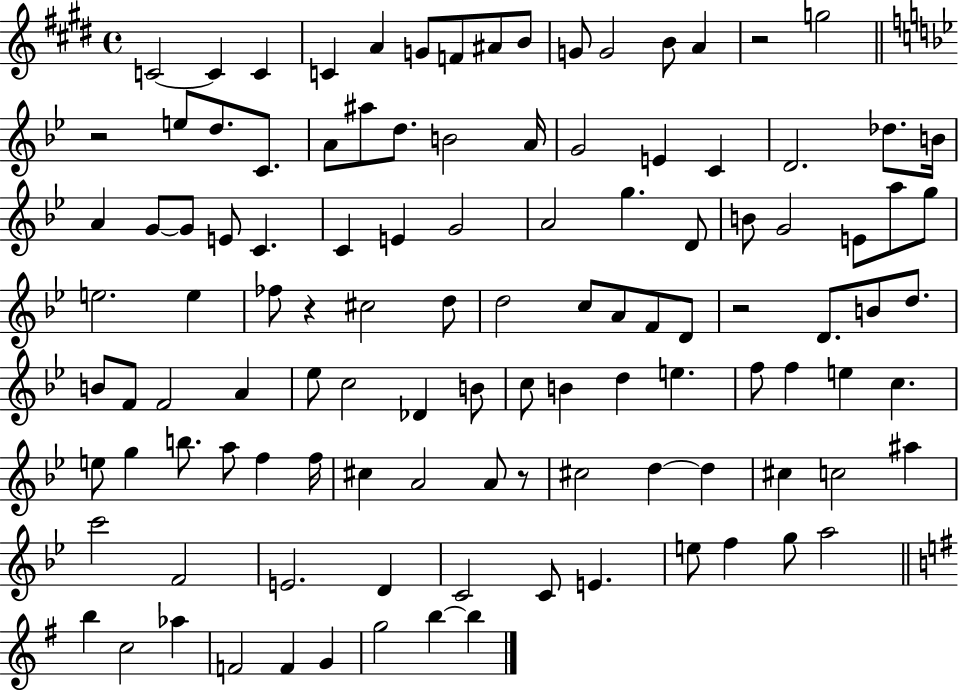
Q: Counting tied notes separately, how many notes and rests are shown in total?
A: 113